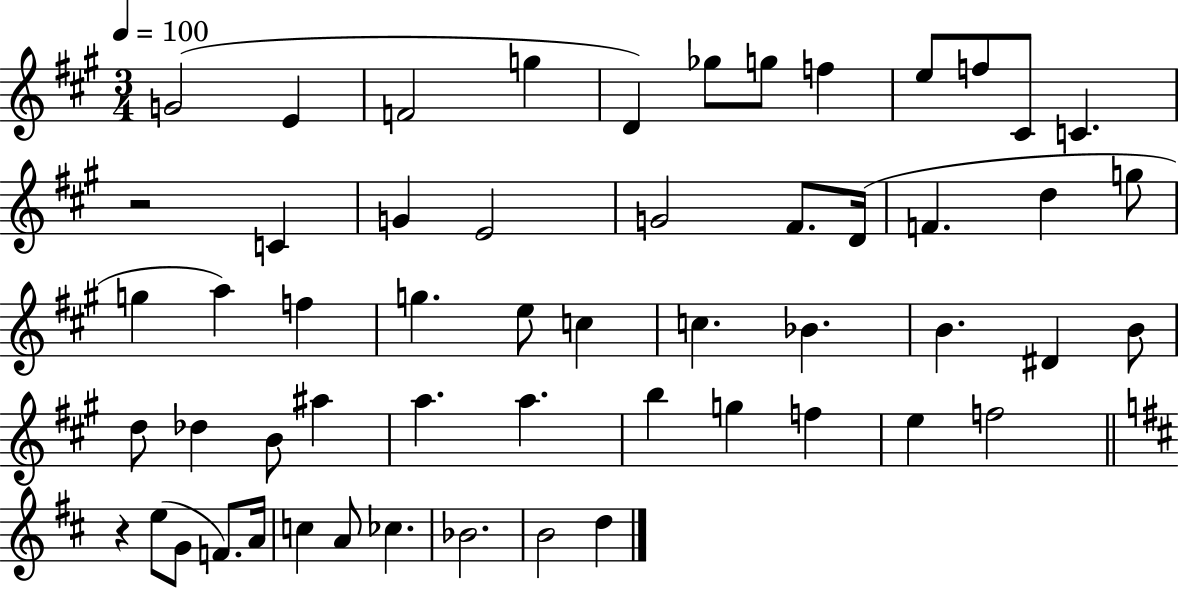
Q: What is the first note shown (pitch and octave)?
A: G4